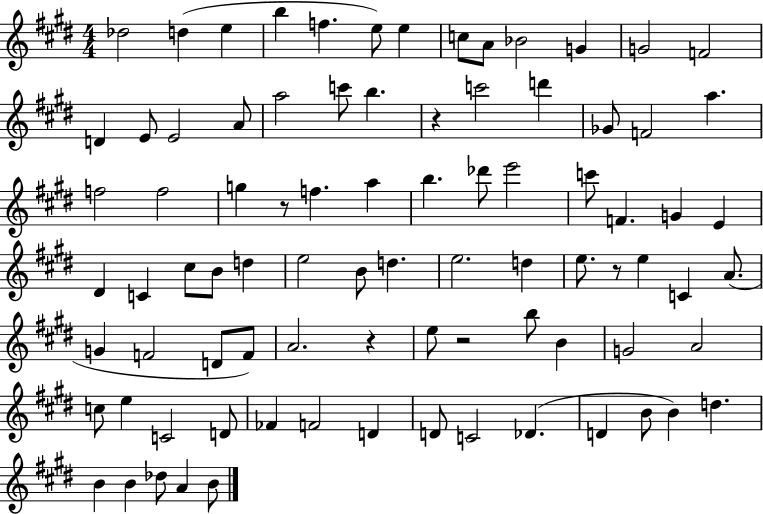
X:1
T:
M:4/4
L:1/8
K:E
_d4 (=d2 e2 | b2 =f3 e) e2 | =c A _B4 =G2 | =G4 =F4 |
=D2 E E4 A | a4 =c' b3 | z2 =c'4 =d'2 | _G =F4 a3 |
=f4 =f4 | =g2 z =f3 a2 | b3 _d' e'4 | =c' =F3 =G2 E2 |
D2 =C2 ^c B =d2 | e4 B =d3 | e6 =d2 | e3/2 z e2 =C2 (A3/2 |
=G2 =F4 =D =F) | A6 z2 | e z4 b B2 | =G4 A4 |
=c e2 =C4 =D | _F2 =F4 =D2 | =D =C4 (_D3 | =D2 B B2) =d3 |
B2 B2 _d A2 B |]